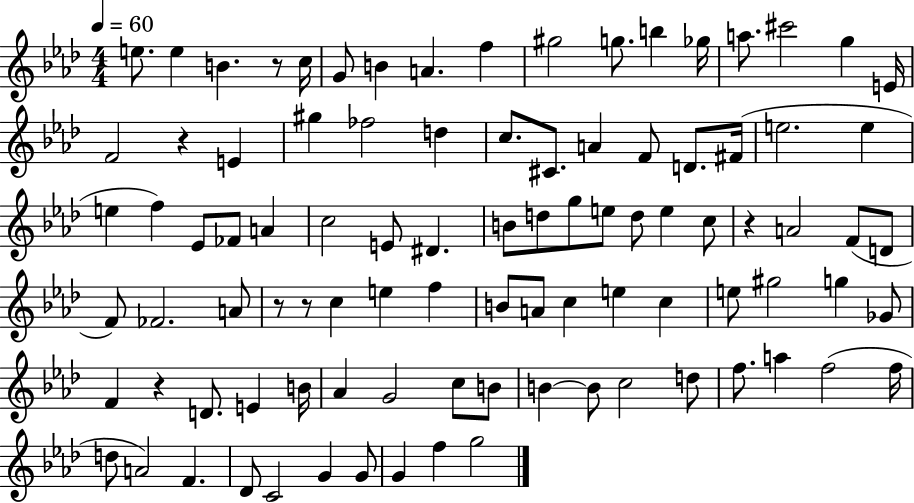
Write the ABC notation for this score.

X:1
T:
M:4/4
L:1/8
Q:1/4=60
K:Ab
=e3/2 =e2 =B3 z c/2 | G =B2 =A3 f2 | ^g4 =g3/2 =b2 _g/2 | =a3/2 ^c'4 g2 =E/2 |
F4 z2 =E2 | ^g2 _f4 =d2 | c3/2 ^C3/2 =A2 F =D3/2 (^F/2 | =e6 =e2 |
=e2 f2) _E _F =A2 | c4 =E ^D3 | =B =d g =e =d =e2 c | z2 =A4 (F =D |
F) _F6 =A | z z c2 =e2 f2 | =B =A c2 =e2 c2 | =e ^g4 =g2 _G |
F2 z2 =D3/2 =E2 =B/2 | A2 G4 c =B | =B2- =B c4 =d | f3/2 =a2 (f4 f/2 |
=d =A4) F3 | D C4 G2 G | G2 f2 g4 |]